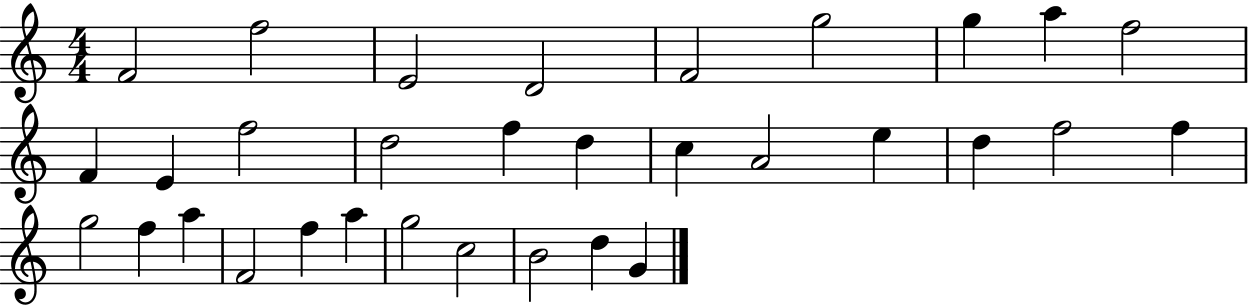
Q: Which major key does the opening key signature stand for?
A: C major